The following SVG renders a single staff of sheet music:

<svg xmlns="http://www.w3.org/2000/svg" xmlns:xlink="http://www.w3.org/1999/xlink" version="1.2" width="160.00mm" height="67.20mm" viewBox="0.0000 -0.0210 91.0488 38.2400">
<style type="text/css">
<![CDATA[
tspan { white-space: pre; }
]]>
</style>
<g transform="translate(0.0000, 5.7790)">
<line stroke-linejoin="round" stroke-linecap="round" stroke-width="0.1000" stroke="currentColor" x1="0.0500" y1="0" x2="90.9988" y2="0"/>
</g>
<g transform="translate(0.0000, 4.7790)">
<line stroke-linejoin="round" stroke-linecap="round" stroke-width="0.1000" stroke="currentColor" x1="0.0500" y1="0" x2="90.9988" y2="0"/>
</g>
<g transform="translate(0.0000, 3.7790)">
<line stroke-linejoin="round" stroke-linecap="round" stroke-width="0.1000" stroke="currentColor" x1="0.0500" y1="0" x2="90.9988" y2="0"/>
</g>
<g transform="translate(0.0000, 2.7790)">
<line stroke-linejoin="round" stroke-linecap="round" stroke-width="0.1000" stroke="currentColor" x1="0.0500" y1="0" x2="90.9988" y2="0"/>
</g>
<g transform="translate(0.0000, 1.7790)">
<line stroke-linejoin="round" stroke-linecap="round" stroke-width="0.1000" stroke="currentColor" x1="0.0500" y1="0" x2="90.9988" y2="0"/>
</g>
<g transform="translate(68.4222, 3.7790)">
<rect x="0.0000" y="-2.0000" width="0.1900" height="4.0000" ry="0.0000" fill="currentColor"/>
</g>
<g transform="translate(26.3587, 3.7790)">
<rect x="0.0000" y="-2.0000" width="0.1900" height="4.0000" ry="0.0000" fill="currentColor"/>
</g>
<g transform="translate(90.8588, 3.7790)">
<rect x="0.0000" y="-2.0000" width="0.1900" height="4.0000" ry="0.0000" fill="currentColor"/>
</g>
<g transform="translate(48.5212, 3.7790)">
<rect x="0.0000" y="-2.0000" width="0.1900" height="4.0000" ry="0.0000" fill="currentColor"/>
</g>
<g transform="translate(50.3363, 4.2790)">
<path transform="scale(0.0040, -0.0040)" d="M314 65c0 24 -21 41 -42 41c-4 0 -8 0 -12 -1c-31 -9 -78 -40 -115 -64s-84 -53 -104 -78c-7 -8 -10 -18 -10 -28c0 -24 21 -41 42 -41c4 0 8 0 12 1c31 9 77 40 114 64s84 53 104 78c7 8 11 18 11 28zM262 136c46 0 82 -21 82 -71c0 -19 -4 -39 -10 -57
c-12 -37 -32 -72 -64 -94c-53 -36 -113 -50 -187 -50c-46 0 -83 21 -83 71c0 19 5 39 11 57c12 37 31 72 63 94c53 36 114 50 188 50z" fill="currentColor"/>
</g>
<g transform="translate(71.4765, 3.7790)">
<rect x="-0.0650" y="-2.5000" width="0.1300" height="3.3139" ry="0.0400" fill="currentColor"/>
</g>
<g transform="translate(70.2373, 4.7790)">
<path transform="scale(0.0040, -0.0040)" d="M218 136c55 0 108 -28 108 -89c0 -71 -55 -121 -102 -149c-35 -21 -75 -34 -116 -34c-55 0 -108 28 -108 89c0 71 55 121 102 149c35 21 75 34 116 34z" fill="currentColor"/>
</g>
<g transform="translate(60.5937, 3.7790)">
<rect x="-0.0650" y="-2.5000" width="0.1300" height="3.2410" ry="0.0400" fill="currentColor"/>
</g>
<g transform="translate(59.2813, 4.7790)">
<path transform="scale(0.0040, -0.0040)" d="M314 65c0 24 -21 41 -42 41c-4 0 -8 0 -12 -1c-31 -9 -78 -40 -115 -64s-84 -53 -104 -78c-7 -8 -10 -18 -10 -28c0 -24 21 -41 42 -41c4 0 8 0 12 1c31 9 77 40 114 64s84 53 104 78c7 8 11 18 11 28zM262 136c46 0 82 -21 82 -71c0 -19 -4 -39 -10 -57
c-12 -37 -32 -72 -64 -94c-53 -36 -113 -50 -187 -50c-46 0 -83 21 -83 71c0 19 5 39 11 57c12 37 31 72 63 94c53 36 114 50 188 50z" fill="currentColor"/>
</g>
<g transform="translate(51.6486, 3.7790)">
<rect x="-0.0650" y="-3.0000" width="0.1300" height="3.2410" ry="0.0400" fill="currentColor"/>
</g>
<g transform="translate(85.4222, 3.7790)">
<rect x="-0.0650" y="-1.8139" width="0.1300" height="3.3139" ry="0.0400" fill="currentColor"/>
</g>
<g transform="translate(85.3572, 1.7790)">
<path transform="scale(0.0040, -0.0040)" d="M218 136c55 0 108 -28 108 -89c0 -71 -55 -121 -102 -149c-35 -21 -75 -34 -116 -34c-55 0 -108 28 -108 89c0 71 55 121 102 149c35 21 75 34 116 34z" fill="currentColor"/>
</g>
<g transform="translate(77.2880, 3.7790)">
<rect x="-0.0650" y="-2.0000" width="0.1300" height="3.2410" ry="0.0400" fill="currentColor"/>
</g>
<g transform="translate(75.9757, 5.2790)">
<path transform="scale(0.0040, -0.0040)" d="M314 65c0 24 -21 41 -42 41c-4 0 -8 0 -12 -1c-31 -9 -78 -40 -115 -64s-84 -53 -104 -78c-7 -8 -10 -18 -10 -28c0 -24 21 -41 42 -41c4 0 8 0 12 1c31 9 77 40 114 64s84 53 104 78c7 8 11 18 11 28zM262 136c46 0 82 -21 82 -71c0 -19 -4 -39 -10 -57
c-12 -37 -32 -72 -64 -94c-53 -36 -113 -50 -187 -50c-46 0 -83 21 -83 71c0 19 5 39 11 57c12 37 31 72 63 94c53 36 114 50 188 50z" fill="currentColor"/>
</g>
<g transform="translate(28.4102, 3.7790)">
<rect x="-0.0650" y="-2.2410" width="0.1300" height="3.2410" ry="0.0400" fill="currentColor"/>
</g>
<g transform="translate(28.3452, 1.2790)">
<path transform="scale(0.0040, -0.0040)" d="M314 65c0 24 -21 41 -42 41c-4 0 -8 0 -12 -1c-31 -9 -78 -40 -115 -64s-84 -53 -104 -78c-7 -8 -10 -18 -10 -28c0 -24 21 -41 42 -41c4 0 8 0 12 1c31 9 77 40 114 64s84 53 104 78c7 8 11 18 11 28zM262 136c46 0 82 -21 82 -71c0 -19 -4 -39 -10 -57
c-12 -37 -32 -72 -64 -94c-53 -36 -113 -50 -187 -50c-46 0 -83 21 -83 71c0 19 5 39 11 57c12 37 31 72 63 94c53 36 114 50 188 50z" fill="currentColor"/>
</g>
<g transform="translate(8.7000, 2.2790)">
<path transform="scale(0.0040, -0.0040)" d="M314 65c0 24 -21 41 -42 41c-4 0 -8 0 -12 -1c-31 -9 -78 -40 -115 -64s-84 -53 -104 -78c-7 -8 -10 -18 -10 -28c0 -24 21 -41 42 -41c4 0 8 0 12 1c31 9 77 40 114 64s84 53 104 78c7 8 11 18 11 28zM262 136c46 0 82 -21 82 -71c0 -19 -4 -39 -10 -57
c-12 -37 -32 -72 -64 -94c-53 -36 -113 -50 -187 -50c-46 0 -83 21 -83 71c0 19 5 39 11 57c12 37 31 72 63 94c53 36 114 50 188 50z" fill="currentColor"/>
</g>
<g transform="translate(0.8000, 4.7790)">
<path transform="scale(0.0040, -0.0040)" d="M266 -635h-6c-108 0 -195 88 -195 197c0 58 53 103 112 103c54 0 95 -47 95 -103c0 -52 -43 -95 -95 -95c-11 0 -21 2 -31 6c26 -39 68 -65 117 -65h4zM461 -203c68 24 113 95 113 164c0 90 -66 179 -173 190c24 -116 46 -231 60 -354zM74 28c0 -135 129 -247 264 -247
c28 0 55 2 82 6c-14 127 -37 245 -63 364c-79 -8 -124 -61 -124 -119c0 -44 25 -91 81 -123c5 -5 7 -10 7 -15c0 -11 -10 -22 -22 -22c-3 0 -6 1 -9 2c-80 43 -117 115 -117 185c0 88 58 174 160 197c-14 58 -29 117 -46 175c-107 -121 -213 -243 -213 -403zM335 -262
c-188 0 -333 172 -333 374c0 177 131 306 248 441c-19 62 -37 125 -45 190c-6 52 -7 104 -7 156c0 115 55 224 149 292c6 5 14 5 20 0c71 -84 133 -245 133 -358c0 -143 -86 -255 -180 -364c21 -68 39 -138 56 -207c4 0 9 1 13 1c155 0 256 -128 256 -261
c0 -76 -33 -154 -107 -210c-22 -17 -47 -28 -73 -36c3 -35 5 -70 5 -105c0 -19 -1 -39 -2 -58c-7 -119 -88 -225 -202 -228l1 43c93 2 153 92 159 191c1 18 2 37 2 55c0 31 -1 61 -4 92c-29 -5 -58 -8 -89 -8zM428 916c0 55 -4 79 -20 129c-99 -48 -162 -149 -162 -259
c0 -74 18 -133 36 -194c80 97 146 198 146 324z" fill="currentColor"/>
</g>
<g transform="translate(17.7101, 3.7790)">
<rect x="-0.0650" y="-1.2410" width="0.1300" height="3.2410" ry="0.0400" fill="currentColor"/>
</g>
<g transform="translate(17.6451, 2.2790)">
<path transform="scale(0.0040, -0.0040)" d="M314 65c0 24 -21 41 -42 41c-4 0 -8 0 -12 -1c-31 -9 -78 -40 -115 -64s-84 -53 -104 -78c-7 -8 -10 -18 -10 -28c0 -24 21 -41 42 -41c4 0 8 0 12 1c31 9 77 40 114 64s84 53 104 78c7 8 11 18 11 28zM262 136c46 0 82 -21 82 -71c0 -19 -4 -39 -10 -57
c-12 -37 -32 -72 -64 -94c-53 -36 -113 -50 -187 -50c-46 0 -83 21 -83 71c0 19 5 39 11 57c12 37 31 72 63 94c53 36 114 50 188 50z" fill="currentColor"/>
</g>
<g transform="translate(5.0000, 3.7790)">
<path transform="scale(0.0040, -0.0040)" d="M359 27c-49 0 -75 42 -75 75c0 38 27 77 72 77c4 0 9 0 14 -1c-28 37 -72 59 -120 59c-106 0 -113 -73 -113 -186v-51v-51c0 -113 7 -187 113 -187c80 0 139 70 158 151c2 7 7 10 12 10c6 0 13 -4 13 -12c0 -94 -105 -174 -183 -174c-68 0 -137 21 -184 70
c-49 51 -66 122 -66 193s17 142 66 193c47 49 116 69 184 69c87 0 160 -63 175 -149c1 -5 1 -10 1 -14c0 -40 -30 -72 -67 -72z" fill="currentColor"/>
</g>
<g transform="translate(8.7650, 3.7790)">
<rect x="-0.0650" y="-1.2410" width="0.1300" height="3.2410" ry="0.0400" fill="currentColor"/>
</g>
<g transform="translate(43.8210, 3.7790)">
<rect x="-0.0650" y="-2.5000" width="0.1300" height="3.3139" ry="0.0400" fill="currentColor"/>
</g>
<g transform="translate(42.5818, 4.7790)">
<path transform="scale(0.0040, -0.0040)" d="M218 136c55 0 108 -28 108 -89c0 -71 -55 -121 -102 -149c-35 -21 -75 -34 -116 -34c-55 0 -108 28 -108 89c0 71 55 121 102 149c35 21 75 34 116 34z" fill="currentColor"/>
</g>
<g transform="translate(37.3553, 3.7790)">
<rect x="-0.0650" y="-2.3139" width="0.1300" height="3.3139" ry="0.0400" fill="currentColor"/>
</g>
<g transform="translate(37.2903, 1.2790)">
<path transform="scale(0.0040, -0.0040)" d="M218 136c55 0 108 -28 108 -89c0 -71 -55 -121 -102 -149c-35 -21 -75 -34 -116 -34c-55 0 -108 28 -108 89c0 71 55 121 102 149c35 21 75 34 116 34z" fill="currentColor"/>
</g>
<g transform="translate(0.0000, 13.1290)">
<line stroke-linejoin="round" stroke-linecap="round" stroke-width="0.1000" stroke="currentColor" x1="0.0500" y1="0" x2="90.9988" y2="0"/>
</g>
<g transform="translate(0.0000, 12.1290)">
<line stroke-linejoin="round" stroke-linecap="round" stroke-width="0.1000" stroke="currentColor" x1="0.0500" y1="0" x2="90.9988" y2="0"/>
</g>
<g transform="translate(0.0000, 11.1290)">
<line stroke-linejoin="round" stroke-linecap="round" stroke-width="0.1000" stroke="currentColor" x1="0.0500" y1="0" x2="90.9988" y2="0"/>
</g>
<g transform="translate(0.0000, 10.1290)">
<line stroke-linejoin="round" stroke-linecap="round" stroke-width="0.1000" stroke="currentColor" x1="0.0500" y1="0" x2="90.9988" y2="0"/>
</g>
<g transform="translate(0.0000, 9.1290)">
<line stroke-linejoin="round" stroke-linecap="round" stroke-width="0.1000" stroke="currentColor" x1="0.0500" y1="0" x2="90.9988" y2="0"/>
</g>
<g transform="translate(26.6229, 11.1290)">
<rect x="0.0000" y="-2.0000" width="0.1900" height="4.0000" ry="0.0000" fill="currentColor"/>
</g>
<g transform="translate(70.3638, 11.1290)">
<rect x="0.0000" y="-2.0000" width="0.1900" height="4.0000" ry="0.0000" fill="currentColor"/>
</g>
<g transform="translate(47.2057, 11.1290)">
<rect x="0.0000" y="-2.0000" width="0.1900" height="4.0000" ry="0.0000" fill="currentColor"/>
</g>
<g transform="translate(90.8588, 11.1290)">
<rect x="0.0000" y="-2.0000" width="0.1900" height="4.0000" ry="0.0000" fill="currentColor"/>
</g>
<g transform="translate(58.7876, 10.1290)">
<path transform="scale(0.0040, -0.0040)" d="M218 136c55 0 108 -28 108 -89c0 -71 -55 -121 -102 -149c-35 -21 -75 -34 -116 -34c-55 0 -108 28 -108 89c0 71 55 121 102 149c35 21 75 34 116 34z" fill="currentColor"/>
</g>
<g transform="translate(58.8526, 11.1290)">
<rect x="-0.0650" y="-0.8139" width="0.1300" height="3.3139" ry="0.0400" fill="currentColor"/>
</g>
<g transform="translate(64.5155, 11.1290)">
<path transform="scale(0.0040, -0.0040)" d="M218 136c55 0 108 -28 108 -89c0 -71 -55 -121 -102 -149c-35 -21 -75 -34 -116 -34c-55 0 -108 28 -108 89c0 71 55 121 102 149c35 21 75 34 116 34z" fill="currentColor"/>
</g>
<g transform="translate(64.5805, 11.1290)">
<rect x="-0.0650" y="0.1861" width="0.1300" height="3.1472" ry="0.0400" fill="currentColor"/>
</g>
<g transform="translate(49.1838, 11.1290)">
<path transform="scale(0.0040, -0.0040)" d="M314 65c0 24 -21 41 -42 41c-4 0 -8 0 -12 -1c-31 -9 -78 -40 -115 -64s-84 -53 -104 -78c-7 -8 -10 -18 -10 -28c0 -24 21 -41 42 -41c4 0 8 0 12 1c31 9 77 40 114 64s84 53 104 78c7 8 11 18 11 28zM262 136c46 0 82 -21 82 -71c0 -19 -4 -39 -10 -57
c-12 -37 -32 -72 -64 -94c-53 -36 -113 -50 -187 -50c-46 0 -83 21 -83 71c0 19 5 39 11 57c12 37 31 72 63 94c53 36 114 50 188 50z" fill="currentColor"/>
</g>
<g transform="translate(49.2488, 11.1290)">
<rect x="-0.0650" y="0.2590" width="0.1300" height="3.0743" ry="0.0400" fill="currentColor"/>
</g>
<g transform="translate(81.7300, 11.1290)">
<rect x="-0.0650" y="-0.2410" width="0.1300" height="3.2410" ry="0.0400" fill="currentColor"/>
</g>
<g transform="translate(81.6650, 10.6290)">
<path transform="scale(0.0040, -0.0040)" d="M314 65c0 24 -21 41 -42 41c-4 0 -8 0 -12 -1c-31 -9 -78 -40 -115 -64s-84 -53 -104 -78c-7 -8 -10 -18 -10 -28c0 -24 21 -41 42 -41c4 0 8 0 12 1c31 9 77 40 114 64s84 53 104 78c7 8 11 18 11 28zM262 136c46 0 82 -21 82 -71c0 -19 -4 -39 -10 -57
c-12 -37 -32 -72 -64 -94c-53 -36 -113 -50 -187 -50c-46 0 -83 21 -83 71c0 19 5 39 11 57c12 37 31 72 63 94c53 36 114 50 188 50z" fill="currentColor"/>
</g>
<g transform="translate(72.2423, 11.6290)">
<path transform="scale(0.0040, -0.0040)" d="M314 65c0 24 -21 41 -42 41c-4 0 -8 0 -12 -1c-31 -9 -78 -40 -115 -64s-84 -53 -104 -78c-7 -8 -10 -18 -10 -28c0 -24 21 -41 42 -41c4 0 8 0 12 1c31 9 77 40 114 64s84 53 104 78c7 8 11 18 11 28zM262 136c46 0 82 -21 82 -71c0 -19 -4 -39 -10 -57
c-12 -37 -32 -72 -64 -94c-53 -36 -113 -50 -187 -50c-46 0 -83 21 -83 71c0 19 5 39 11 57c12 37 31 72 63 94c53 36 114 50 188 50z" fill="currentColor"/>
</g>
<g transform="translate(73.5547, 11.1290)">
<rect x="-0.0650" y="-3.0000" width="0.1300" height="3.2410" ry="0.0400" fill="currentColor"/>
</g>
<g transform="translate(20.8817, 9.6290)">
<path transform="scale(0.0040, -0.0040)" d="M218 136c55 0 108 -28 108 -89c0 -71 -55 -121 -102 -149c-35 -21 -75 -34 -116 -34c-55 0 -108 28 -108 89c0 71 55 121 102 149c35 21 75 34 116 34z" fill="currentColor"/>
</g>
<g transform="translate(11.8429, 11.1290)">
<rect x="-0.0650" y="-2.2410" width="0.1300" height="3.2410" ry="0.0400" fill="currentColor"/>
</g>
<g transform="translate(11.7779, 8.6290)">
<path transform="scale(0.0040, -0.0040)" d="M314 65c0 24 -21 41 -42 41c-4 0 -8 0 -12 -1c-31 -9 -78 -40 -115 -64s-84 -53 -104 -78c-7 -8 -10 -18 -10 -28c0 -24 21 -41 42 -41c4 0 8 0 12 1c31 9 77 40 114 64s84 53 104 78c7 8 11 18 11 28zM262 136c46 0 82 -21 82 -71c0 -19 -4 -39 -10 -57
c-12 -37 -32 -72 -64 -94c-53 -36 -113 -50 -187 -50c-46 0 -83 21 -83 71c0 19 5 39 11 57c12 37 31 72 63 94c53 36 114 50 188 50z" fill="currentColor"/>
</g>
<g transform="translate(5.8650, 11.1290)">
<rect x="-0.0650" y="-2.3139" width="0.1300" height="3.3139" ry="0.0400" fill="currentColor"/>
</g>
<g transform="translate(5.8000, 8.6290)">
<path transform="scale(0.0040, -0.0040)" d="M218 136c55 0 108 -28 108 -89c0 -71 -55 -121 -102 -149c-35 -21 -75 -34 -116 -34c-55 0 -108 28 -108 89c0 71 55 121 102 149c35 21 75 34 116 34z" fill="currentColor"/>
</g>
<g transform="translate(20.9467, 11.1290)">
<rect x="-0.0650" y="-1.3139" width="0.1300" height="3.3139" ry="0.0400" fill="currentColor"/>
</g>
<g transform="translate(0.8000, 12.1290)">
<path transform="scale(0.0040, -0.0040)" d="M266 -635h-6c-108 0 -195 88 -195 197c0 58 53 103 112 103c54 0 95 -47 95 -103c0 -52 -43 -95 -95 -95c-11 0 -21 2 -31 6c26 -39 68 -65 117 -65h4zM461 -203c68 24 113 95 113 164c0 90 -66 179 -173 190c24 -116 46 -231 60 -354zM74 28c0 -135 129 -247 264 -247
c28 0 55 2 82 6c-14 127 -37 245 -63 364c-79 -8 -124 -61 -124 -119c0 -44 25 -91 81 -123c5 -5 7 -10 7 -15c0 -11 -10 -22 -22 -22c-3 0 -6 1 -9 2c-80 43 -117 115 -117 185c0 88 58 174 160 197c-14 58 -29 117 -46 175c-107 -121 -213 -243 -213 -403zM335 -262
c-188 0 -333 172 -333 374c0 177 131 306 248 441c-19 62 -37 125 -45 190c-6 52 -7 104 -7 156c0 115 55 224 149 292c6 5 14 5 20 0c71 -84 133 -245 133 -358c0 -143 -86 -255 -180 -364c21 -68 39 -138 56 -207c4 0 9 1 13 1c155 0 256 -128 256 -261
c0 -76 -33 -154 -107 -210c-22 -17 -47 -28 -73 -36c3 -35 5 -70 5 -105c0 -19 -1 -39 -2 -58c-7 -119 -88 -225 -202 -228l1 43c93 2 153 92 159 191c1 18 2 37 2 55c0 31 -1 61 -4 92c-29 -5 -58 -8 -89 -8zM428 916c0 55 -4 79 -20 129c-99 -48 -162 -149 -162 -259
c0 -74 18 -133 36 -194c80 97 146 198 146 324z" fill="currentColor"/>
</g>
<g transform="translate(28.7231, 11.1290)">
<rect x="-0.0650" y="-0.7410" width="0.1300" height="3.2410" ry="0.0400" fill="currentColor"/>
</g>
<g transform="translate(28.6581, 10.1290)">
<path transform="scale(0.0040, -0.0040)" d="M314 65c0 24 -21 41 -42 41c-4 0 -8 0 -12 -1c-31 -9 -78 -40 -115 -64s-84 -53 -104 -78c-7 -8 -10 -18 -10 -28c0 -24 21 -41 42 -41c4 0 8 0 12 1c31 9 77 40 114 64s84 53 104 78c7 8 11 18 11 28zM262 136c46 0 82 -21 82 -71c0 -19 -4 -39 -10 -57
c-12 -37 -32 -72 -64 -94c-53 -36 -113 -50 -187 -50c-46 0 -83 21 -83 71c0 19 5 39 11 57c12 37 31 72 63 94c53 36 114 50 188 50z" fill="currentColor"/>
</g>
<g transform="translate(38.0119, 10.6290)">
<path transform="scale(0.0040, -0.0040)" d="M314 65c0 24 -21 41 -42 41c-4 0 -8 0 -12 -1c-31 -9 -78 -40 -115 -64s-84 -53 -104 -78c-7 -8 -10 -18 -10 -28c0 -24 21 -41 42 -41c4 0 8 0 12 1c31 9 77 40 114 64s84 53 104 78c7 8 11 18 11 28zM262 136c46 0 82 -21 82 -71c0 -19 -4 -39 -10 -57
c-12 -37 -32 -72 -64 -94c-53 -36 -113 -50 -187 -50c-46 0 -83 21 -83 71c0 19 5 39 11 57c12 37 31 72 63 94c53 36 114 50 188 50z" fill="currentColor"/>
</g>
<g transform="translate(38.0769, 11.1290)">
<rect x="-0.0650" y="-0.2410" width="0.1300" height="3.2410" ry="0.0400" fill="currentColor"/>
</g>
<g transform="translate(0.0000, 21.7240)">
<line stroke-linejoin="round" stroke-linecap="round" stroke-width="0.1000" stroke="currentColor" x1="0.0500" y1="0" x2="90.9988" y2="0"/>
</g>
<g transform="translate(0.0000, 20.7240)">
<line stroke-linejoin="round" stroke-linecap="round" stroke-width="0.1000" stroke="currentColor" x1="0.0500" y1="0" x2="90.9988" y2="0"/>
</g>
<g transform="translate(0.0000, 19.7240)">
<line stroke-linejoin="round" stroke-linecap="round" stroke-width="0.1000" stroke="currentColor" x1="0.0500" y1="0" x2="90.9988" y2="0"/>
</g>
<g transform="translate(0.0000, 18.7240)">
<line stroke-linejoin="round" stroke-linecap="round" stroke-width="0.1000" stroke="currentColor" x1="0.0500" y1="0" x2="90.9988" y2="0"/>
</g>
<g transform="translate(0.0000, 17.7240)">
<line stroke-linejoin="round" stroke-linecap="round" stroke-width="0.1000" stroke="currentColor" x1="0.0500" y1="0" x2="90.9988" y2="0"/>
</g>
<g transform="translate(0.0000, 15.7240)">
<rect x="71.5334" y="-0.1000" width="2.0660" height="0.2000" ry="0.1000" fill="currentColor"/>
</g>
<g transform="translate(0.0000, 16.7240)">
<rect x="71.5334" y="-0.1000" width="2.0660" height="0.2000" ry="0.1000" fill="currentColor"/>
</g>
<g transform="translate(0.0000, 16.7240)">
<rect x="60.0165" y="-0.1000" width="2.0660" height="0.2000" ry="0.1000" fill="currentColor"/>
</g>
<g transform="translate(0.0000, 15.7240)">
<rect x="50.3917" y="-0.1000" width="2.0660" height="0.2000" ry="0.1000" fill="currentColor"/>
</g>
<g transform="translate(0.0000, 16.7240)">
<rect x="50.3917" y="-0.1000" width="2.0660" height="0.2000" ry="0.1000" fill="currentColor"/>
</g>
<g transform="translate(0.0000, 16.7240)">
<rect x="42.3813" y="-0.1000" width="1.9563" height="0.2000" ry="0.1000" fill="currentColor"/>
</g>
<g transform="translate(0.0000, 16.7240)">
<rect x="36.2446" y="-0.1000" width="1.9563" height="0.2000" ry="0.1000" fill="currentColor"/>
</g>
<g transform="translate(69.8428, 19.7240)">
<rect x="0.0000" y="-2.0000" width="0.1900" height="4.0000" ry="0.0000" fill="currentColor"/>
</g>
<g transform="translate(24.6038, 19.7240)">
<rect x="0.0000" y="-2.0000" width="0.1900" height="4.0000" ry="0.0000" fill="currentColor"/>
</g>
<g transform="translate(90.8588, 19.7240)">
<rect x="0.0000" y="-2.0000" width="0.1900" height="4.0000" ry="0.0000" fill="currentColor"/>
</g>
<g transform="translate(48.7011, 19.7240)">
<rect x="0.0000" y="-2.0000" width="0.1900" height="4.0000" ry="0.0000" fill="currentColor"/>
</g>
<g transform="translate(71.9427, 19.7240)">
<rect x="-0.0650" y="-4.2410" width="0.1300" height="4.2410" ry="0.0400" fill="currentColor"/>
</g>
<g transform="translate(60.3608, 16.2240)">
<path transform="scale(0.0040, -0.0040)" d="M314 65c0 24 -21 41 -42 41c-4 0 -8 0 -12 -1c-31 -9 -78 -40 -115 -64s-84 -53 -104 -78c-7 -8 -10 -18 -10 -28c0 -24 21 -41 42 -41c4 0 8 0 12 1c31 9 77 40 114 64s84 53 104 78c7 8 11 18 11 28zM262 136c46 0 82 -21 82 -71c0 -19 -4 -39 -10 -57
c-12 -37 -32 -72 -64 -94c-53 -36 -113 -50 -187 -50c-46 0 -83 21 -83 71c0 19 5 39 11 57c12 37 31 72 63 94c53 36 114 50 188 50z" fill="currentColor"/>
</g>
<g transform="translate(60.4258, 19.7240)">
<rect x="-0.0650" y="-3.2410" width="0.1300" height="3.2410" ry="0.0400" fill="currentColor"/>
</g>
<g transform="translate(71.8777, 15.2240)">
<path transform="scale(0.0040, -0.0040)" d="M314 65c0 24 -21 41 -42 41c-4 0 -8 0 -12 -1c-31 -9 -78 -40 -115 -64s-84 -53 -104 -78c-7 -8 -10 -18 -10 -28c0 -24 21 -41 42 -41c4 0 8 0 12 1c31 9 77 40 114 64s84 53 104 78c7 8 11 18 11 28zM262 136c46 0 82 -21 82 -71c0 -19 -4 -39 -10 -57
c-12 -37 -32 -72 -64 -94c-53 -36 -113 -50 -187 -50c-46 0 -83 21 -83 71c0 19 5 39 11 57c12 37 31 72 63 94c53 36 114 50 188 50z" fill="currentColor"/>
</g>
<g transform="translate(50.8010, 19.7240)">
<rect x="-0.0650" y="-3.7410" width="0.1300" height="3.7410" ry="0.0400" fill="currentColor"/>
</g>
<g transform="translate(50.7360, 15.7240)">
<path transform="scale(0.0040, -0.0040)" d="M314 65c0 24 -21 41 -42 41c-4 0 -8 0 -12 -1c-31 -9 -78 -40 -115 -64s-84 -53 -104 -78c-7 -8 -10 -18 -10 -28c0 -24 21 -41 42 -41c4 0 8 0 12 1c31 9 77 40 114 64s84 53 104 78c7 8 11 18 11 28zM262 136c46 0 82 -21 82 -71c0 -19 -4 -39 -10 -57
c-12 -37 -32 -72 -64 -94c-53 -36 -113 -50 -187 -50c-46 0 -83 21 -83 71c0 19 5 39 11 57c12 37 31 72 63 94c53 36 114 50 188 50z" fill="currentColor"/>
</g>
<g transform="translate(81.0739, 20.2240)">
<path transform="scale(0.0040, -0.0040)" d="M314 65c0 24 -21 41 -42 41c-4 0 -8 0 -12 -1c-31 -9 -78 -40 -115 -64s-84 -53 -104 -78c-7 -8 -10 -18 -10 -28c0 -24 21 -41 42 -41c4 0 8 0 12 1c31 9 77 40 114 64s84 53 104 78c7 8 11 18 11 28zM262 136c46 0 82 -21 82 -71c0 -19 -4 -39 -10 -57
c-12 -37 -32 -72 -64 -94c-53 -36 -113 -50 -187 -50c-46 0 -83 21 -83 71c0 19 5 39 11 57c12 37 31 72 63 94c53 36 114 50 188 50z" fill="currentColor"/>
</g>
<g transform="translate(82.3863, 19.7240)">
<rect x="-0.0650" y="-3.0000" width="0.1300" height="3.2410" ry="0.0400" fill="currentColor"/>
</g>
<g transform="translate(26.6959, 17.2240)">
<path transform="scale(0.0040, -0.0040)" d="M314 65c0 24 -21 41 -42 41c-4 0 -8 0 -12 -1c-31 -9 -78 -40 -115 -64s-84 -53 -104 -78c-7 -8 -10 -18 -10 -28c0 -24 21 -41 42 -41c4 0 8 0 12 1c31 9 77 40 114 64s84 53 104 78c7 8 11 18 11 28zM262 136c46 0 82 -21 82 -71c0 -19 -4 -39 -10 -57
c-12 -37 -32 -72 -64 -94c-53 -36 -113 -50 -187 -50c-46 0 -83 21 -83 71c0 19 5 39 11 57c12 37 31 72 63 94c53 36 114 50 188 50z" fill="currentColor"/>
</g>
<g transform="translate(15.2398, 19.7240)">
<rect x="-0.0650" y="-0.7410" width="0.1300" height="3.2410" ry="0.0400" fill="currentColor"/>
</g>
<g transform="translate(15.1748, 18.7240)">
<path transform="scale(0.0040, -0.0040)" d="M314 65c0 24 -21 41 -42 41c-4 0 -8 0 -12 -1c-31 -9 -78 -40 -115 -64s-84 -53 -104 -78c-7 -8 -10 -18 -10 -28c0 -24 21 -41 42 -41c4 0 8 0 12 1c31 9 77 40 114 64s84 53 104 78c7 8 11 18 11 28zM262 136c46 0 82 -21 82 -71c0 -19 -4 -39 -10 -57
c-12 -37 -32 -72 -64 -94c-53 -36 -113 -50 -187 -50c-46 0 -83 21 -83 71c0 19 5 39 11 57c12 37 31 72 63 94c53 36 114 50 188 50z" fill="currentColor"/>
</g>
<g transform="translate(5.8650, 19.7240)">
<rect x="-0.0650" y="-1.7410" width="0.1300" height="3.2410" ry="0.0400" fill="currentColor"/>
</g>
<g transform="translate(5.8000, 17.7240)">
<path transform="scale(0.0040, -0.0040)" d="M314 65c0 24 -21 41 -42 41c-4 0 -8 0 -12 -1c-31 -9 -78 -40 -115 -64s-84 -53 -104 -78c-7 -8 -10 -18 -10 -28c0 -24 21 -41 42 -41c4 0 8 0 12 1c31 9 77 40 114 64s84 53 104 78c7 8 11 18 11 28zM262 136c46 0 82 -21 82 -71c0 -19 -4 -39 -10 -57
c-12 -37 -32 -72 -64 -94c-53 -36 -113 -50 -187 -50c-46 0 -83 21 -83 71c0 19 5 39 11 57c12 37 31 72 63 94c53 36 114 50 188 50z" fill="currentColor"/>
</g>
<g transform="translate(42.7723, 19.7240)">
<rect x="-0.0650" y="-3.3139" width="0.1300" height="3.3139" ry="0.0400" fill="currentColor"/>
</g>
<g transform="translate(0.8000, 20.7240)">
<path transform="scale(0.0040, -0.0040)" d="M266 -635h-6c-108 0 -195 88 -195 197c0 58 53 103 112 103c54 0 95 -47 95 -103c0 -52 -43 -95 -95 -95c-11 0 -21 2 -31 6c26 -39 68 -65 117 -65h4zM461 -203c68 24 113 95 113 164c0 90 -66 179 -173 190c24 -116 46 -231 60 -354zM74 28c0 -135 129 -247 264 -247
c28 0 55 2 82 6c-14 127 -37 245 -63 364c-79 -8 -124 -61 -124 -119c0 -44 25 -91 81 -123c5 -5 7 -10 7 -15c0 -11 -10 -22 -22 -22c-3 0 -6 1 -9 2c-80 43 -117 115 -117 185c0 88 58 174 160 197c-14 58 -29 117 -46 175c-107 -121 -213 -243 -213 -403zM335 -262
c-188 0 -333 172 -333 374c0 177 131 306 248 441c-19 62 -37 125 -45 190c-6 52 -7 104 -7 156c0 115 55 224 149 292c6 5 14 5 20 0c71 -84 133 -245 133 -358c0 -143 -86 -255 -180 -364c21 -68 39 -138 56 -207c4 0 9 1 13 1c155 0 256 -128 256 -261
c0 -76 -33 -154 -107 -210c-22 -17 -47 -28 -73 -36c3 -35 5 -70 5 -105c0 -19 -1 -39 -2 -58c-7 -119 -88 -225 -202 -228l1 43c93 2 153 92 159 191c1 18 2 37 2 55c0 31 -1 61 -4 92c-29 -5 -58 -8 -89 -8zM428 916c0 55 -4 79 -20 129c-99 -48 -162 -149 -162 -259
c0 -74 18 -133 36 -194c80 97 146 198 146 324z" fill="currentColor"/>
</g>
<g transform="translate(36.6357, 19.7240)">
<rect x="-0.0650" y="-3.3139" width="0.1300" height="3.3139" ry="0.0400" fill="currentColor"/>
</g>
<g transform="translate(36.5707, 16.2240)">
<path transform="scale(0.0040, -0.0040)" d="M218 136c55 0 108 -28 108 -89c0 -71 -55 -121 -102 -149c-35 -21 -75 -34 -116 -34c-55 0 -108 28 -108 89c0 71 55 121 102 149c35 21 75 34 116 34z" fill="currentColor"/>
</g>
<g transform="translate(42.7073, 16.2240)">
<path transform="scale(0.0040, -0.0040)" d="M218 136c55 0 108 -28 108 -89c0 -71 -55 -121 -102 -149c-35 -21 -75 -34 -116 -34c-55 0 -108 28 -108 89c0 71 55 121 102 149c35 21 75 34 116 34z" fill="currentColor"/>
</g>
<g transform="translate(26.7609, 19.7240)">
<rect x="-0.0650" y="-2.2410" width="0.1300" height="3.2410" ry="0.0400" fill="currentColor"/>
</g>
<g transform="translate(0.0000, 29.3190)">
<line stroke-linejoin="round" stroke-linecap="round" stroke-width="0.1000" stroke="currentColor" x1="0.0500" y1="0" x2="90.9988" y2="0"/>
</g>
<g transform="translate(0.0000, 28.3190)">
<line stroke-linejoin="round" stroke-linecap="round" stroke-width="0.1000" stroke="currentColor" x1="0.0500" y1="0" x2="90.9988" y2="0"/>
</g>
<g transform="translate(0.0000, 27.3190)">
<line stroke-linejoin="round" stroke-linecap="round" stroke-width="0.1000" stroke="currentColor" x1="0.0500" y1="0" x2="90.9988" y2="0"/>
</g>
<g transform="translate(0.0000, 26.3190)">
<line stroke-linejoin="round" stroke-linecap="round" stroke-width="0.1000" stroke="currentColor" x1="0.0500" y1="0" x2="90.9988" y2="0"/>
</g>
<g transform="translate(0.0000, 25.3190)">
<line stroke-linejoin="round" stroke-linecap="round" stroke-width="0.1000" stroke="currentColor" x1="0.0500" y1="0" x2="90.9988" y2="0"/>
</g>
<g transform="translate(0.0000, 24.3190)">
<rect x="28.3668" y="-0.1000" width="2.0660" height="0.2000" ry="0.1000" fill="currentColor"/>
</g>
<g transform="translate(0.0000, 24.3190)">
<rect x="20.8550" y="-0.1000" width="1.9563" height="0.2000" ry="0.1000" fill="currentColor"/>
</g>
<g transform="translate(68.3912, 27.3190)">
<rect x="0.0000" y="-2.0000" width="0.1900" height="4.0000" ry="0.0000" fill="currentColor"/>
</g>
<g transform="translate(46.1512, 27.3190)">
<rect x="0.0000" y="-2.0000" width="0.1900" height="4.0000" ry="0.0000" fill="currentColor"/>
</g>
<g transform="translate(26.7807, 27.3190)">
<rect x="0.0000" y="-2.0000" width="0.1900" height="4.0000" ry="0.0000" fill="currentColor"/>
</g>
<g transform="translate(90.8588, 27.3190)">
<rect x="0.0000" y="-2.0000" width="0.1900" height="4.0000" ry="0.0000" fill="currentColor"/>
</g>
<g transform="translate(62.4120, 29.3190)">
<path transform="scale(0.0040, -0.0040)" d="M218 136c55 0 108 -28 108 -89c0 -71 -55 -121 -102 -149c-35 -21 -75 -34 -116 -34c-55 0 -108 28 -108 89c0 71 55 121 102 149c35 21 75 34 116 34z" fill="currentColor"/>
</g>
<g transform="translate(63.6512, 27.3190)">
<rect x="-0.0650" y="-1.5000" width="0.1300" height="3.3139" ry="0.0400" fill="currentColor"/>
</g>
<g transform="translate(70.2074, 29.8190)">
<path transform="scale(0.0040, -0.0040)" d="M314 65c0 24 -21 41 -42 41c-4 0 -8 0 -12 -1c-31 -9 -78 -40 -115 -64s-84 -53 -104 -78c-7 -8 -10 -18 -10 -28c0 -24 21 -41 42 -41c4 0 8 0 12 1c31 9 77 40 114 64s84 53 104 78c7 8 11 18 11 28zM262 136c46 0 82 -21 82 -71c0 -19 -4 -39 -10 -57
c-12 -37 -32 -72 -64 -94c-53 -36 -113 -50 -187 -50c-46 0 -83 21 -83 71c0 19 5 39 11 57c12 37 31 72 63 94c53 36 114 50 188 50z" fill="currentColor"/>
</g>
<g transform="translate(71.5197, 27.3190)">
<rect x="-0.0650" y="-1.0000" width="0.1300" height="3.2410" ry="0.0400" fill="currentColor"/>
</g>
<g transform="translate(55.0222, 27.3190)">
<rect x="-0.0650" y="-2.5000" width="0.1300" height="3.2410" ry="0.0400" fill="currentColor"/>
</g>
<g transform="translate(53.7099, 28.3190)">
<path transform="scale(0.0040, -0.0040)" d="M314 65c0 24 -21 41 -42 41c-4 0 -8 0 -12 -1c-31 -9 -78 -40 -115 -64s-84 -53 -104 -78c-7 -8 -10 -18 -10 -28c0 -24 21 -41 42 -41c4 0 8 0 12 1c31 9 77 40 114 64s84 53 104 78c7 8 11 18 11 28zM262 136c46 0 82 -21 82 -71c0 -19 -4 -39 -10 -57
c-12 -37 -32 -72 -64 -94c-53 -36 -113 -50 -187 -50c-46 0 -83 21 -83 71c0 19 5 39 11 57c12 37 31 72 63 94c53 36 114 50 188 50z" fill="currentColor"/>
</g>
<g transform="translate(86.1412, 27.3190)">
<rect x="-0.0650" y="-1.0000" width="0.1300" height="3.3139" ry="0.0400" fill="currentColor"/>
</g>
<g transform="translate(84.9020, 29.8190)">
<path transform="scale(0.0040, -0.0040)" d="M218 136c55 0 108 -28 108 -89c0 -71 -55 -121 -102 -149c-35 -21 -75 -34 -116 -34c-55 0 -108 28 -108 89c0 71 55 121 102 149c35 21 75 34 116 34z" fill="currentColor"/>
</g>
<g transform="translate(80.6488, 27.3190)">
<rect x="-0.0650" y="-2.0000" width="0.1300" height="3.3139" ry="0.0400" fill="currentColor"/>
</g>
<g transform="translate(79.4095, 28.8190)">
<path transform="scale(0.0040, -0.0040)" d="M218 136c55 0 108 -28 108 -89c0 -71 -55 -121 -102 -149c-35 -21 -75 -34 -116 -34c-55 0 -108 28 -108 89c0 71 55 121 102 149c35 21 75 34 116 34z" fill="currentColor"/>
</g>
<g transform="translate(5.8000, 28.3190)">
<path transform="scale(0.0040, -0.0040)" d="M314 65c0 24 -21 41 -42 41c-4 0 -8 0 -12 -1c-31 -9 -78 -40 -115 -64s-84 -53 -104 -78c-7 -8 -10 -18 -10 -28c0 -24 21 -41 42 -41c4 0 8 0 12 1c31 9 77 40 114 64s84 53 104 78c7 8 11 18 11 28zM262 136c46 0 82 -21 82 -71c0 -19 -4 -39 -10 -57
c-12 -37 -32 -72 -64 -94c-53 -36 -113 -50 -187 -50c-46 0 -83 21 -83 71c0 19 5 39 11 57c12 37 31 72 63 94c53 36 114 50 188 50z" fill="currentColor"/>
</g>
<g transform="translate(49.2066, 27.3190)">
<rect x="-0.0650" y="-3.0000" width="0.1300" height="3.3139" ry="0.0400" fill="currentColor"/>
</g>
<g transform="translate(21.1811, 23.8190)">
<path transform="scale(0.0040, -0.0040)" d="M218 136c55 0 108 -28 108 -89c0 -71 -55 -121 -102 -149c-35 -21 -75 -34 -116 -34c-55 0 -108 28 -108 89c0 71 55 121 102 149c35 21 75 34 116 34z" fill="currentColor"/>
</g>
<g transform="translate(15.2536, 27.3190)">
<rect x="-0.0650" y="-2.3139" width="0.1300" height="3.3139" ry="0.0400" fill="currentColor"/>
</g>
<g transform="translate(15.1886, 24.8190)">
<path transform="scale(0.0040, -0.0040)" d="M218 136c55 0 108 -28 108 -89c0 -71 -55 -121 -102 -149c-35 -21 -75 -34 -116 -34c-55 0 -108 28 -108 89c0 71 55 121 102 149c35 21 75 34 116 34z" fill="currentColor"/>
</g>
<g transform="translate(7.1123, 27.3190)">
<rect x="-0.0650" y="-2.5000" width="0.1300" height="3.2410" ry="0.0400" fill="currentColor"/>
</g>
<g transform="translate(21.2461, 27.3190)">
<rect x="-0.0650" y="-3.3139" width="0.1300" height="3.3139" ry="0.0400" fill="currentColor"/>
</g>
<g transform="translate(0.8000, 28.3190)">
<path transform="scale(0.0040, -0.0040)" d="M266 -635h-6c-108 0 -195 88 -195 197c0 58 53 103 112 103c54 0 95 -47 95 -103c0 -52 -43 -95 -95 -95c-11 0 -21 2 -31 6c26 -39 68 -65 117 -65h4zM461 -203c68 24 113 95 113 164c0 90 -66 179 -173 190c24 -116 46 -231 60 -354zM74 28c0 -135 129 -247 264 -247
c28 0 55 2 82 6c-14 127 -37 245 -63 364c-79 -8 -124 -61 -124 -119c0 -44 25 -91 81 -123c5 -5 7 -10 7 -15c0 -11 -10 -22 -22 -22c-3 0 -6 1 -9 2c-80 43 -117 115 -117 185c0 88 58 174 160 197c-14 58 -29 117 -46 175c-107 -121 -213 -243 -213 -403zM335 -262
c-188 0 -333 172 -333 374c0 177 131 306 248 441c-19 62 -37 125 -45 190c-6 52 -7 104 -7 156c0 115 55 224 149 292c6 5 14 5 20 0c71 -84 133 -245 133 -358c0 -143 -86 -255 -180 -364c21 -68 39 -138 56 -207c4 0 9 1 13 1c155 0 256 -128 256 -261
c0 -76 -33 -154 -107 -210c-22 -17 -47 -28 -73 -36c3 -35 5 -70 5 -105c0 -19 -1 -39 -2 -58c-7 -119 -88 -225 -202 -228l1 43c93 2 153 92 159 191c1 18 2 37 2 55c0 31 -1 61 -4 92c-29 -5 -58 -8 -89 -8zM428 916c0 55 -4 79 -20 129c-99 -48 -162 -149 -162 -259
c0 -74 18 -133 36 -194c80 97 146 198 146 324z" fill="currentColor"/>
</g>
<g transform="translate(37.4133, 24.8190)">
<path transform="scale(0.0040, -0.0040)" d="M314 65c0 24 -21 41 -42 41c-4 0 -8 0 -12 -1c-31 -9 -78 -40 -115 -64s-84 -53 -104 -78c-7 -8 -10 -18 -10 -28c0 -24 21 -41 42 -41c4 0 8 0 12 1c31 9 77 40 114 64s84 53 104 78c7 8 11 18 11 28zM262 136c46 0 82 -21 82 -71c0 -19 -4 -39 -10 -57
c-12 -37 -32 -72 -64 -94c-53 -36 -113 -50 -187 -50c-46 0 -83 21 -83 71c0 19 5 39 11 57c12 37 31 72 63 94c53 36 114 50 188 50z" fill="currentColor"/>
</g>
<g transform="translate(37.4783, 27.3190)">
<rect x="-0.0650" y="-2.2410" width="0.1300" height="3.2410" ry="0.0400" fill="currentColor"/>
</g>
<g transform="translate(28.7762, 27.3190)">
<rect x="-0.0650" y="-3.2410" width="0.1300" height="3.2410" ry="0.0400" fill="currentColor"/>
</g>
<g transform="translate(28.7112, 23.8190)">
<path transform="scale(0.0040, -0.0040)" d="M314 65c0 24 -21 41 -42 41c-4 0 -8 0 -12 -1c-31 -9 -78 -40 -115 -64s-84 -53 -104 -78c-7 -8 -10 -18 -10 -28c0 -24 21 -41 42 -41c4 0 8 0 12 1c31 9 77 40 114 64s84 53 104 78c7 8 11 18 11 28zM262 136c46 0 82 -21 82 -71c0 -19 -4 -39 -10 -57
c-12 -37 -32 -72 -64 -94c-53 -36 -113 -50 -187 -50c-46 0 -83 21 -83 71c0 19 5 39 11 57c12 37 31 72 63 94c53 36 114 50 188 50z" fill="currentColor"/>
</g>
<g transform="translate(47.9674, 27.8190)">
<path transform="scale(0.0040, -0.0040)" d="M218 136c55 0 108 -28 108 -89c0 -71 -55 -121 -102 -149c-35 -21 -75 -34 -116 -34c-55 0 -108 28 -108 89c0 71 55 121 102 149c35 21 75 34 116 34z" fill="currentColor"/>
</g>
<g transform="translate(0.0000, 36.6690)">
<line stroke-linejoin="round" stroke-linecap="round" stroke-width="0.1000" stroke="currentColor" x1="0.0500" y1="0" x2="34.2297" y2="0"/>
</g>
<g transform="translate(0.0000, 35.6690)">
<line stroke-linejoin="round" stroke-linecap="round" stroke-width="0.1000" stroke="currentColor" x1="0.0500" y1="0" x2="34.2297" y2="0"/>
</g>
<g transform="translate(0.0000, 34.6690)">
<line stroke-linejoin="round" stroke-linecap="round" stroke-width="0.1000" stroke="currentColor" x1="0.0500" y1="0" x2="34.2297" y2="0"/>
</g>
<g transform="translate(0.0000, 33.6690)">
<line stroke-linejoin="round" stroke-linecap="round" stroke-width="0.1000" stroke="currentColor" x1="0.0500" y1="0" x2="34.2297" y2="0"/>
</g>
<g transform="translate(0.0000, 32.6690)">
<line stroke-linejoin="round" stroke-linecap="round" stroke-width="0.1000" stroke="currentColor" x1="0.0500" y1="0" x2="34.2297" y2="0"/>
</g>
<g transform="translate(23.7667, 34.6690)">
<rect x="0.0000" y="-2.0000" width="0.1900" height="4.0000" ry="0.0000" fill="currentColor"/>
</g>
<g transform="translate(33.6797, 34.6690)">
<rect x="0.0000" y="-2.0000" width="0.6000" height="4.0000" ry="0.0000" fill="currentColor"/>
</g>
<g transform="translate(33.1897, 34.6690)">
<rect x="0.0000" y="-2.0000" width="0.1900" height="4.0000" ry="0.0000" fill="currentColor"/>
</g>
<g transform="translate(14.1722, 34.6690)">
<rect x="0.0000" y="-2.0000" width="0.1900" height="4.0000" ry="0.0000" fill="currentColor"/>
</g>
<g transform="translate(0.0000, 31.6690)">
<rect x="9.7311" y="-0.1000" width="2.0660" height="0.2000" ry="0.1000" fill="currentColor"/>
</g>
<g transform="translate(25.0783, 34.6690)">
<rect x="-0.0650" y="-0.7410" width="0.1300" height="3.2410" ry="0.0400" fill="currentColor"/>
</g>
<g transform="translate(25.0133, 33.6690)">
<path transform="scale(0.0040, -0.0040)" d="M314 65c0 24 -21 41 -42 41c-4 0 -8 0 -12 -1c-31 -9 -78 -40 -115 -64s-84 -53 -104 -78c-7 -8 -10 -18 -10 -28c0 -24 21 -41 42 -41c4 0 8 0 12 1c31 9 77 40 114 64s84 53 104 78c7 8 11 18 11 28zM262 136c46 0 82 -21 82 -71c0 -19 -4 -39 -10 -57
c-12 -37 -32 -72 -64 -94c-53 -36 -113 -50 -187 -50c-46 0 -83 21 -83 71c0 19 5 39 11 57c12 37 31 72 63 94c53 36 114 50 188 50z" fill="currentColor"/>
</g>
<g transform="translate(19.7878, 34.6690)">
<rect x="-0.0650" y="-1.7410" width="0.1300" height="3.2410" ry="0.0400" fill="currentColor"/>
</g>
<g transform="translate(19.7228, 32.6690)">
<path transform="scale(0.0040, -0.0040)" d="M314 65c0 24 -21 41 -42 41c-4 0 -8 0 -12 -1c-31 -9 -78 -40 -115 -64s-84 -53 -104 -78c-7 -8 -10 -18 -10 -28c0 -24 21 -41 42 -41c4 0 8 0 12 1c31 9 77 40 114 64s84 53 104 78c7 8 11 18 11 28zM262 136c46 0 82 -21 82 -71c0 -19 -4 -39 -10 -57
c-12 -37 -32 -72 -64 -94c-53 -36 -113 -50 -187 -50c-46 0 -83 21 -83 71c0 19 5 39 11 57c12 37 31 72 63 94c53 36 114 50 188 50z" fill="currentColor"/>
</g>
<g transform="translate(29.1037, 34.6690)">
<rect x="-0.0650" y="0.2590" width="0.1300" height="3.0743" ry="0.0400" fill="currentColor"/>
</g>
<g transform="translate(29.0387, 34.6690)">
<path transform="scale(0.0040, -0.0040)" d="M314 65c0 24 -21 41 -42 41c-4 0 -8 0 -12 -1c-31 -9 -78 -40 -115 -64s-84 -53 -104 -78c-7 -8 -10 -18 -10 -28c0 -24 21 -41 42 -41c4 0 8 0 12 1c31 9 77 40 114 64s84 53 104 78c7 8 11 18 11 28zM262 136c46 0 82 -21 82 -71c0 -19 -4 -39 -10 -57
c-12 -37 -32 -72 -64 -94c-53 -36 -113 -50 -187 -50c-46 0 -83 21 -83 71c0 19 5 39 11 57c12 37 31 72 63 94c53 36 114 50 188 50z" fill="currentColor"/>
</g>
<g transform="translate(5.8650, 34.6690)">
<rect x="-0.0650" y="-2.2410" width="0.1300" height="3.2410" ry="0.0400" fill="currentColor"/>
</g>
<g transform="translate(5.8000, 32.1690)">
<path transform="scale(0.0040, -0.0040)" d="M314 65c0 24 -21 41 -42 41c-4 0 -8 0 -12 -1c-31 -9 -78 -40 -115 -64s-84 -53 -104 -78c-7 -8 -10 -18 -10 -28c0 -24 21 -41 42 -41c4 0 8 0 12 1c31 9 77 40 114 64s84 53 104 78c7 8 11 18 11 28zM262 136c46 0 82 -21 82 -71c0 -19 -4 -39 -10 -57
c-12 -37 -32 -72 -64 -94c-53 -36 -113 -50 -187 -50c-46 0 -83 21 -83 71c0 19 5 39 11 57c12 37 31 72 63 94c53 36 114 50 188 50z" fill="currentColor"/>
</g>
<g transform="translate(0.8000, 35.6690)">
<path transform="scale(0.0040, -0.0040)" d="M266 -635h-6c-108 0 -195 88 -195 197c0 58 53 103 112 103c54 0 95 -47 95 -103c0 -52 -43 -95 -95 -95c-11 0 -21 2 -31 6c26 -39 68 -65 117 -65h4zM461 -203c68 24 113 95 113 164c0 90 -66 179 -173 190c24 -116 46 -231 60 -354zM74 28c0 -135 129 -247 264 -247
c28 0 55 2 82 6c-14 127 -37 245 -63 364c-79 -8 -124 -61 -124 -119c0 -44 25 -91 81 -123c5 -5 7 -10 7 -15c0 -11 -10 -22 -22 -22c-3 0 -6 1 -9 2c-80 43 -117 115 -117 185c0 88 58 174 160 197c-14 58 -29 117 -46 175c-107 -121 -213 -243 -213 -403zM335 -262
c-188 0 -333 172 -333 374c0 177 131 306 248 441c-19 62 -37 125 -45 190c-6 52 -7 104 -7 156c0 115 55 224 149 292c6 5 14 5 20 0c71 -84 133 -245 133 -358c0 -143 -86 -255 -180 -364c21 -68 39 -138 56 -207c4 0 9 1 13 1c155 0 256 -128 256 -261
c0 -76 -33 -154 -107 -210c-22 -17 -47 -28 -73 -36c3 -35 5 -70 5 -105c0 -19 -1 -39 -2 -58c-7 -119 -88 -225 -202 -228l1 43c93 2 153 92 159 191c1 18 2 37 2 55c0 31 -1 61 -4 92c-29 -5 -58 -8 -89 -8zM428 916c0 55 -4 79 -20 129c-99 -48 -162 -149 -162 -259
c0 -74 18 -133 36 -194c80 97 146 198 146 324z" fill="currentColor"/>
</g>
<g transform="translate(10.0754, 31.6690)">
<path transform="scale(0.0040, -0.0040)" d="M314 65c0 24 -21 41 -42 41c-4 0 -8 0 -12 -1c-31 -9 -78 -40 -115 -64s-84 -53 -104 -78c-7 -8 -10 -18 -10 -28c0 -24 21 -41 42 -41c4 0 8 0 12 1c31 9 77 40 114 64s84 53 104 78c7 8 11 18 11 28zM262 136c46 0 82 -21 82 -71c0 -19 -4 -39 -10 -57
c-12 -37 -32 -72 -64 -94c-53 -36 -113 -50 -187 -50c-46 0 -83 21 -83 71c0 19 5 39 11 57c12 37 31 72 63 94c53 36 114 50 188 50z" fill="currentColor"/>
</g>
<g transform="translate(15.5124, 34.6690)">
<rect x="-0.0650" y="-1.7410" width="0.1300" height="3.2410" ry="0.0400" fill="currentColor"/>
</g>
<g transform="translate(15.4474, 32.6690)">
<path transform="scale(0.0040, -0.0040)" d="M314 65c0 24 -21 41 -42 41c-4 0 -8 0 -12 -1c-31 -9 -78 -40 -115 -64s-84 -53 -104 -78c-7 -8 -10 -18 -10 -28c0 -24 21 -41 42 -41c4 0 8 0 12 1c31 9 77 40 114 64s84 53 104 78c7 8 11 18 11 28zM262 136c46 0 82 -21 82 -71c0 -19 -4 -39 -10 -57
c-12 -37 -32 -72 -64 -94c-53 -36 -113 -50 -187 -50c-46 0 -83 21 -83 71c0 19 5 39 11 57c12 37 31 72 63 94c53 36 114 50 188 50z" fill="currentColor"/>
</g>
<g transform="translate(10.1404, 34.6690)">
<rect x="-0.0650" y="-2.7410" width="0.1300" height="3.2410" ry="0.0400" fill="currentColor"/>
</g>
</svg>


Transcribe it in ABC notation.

X:1
T:
M:C
L:1/8
K:C
e4 e4 | g4 g2 G2 | A4 G4 | G2 F4 f2 |
g2 g4 e2 | d4 c4 | B4 d2 B2 | A4 c4 |
f4 d4 | g4 b2 b2 | c'4 b4 | d'4 A4 |
G4 g2 b2 | b4 g4 | A2 G4 E2 | D4 F2 D2 |
g4 a4 | f4 f4 | d4 B4 |]